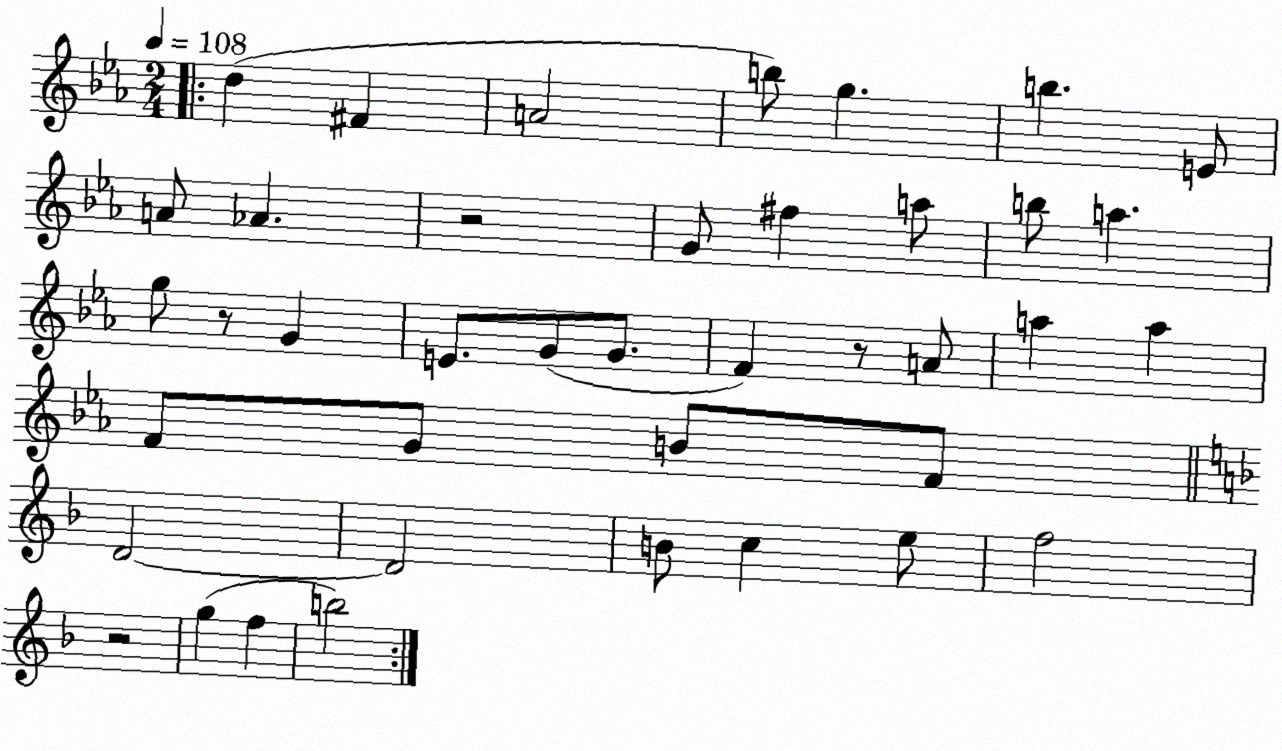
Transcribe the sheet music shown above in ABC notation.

X:1
T:
M:2/4
L:1/8
Q:1/4=108
K:Eb
|: (d2 ^F2 | =A4 | =b) g3 | =b3 =E |
=A _A3 | z4 | G ^f2 =a | =b =a3 |
g z G2 | =E3/2 (G G3/2 | F2) z =A | =a2 =a2 |
F G =B F ||
K:F
D4- | D4 | =B c2 e | f4 |
z4 | (g2 f2 | =b4) :|